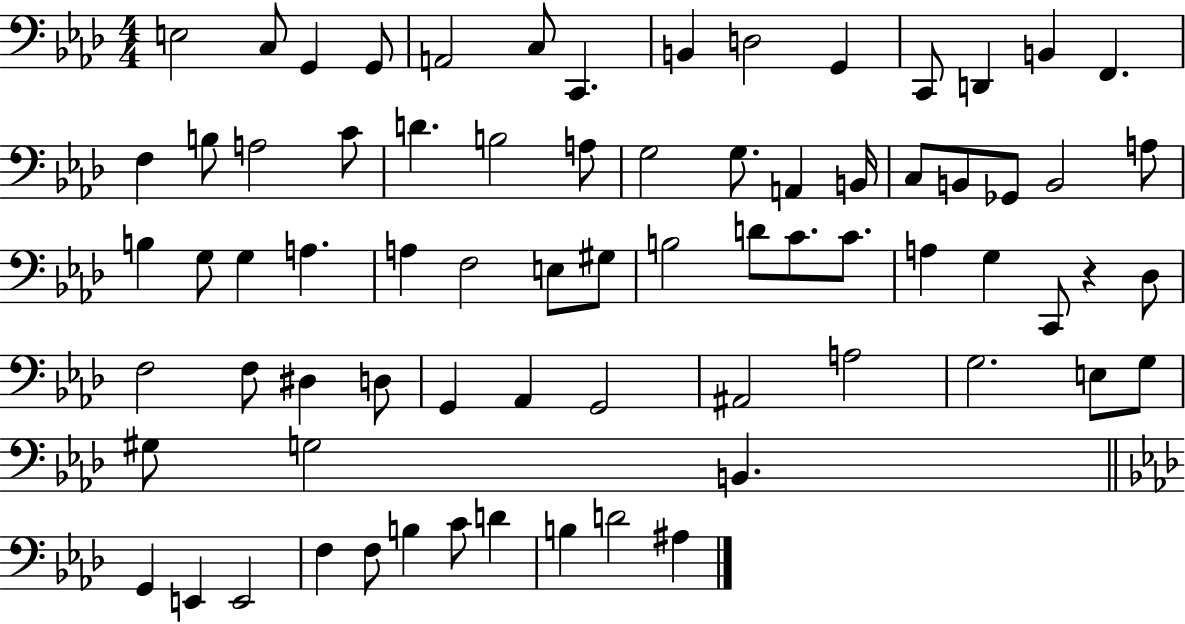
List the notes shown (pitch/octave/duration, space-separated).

E3/h C3/e G2/q G2/e A2/h C3/e C2/q. B2/q D3/h G2/q C2/e D2/q B2/q F2/q. F3/q B3/e A3/h C4/e D4/q. B3/h A3/e G3/h G3/e. A2/q B2/s C3/e B2/e Gb2/e B2/h A3/e B3/q G3/e G3/q A3/q. A3/q F3/h E3/e G#3/e B3/h D4/e C4/e. C4/e. A3/q G3/q C2/e R/q Db3/e F3/h F3/e D#3/q D3/e G2/q Ab2/q G2/h A#2/h A3/h G3/h. E3/e G3/e G#3/e G3/h B2/q. G2/q E2/q E2/h F3/q F3/e B3/q C4/e D4/q B3/q D4/h A#3/q